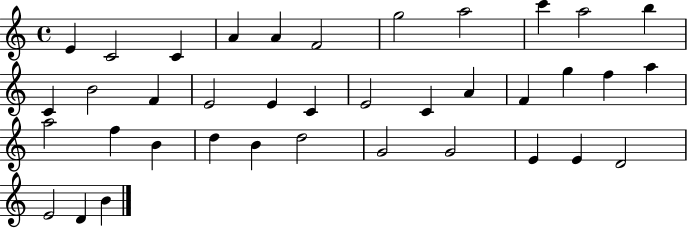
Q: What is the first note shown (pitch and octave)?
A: E4